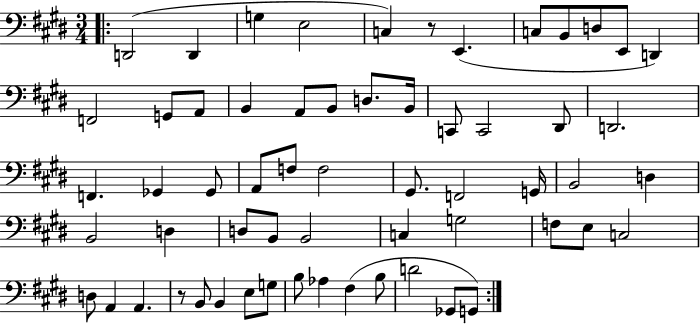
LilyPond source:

{
  \clef bass
  \numericTimeSignature
  \time 3/4
  \key e \major
  \repeat volta 2 { \bar ".|:" d,2( d,4 | g4 e2 | c4) r8 e,4.( | c8 b,8 d8 e,8 d,4) | \break f,2 g,8 a,8 | b,4 a,8 b,8 d8. b,16 | c,8 c,2 dis,8 | d,2. | \break f,4. ges,4 ges,8 | a,8 f8 f2 | gis,8. f,2 g,16 | b,2 d4 | \break b,2 d4 | d8 b,8 b,2 | c4 g2 | f8 e8 c2 | \break d8 a,4 a,4. | r8 b,8 b,4 e8 g8 | b8 aes4 fis4( b8 | d'2 ges,8 g,8) | \break }
}